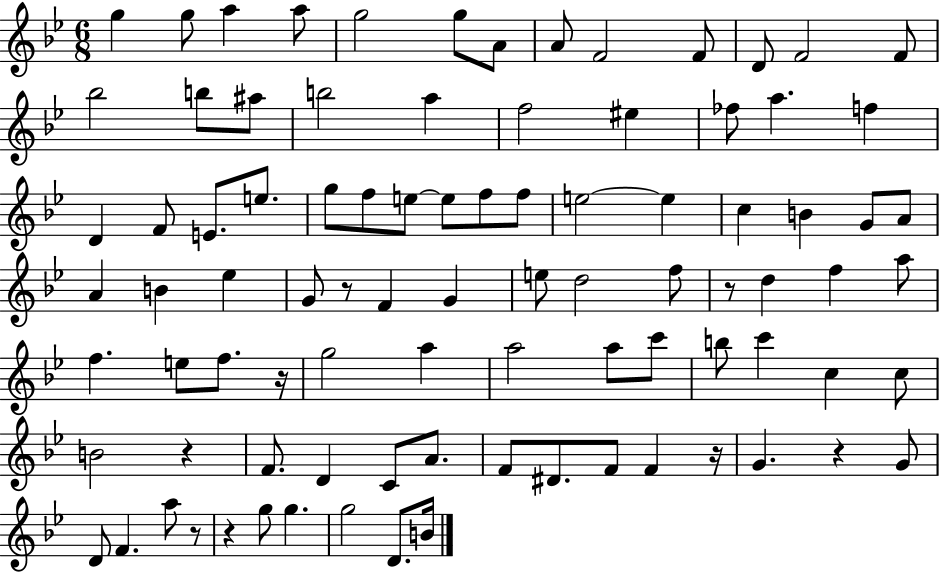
G5/q G5/e A5/q A5/e G5/h G5/e A4/e A4/e F4/h F4/e D4/e F4/h F4/e Bb5/h B5/e A#5/e B5/h A5/q F5/h E#5/q Fb5/e A5/q. F5/q D4/q F4/e E4/e. E5/e. G5/e F5/e E5/e E5/e F5/e F5/e E5/h E5/q C5/q B4/q G4/e A4/e A4/q B4/q Eb5/q G4/e R/e F4/q G4/q E5/e D5/h F5/e R/e D5/q F5/q A5/e F5/q. E5/e F5/e. R/s G5/h A5/q A5/h A5/e C6/e B5/e C6/q C5/q C5/e B4/h R/q F4/e. D4/q C4/e A4/e. F4/e D#4/e. F4/e F4/q R/s G4/q. R/q G4/e D4/e F4/q. A5/e R/e R/q G5/e G5/q. G5/h D4/e. B4/s